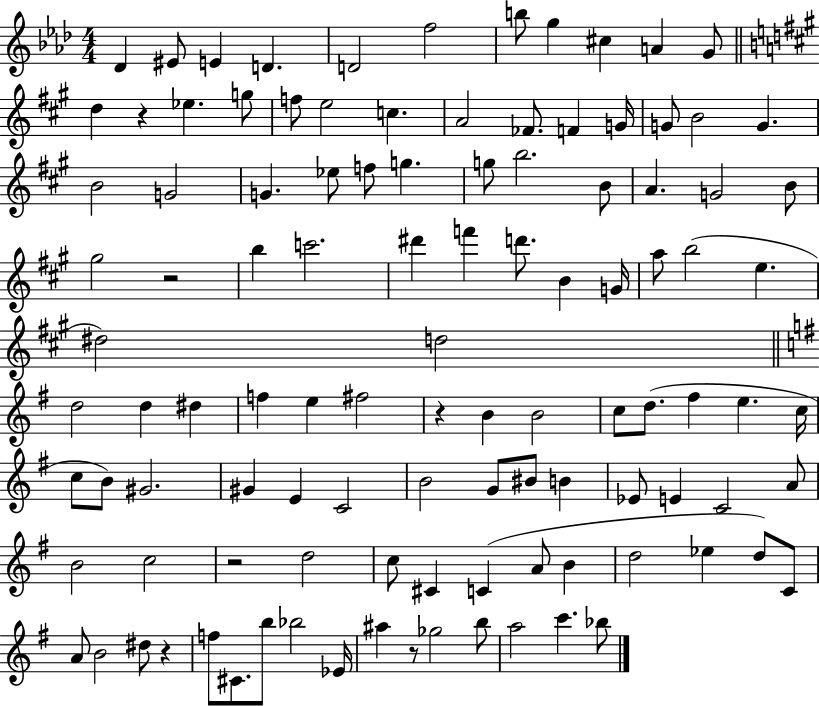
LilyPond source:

{
  \clef treble
  \numericTimeSignature
  \time 4/4
  \key aes \major
  des'4 eis'8 e'4 d'4. | d'2 f''2 | b''8 g''4 cis''4 a'4 g'8 | \bar "||" \break \key a \major d''4 r4 ees''4. g''8 | f''8 e''2 c''4. | a'2 fes'8. f'4 g'16 | g'8 b'2 g'4. | \break b'2 g'2 | g'4. ees''8 f''8 g''4. | g''8 b''2. b'8 | a'4. g'2 b'8 | \break gis''2 r2 | b''4 c'''2. | dis'''4 f'''4 d'''8. b'4 g'16 | a''8 b''2( e''4. | \break dis''2) d''2 | \bar "||" \break \key g \major d''2 d''4 dis''4 | f''4 e''4 fis''2 | r4 b'4 b'2 | c''8 d''8.( fis''4 e''4. c''16 | \break c''8 b'8) gis'2. | gis'4 e'4 c'2 | b'2 g'8 bis'8 b'4 | ees'8 e'4 c'2 a'8 | \break b'2 c''2 | r2 d''2 | c''8 cis'4 c'4( a'8 b'4 | d''2 ees''4 d''8) c'8 | \break a'8 b'2 dis''8 r4 | f''8 cis'8. b''8 bes''2 ees'16 | ais''4 r8 ges''2 b''8 | a''2 c'''4. bes''8 | \break \bar "|."
}